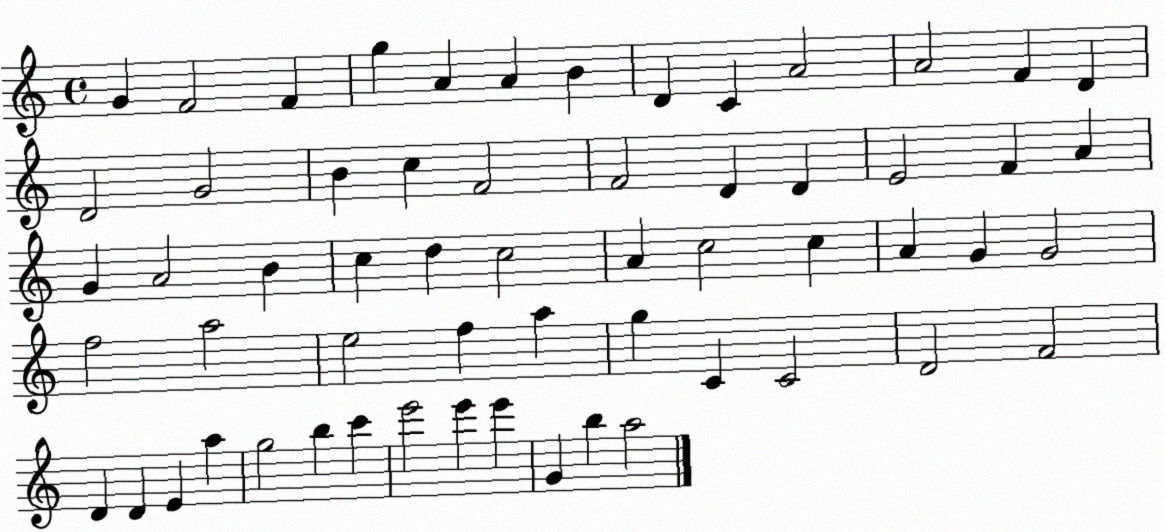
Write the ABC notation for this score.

X:1
T:
M:C
L:1/8
K:C
G2 F4 F2 | g2 A2 A2 B2 | D2 C2 A4 | A4 F2 D2 |
D4 G4 | B2 c2 F4 | F4 D2 D2 | E4 F2 A2 |
G2 A4 B2 | c2 d2 c4 | A2 c4 c2 | A2 G2 G4 |
f4 a4 | e4 f2 a2 | g2 C2 C4 | D4 F4 |
D2 D2 E2 a2 | g4 b2 c'2 | e'4 e'2 e'2 | G2 b2 a4 |]